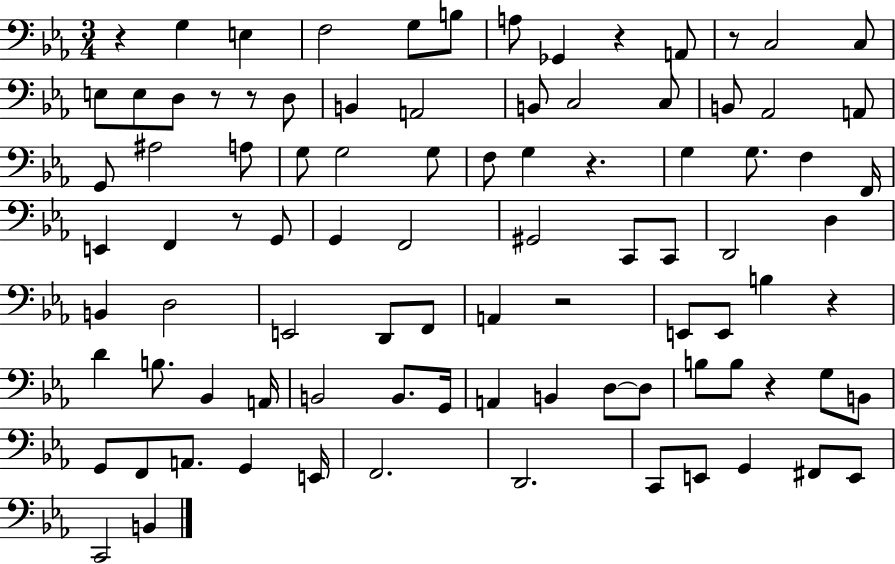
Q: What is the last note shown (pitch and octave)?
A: B2